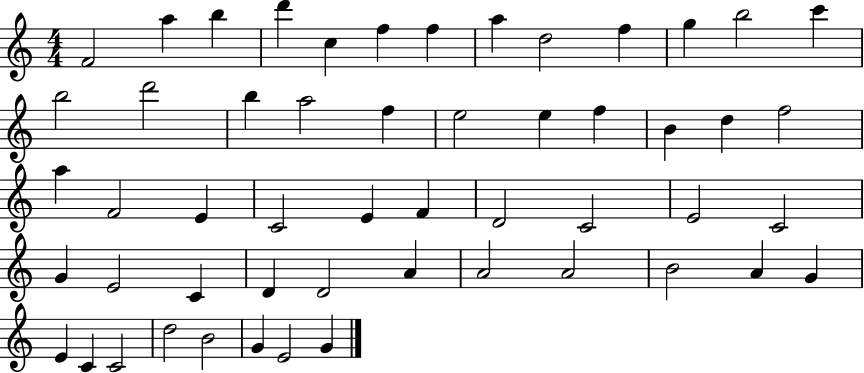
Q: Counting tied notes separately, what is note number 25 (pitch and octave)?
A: A5